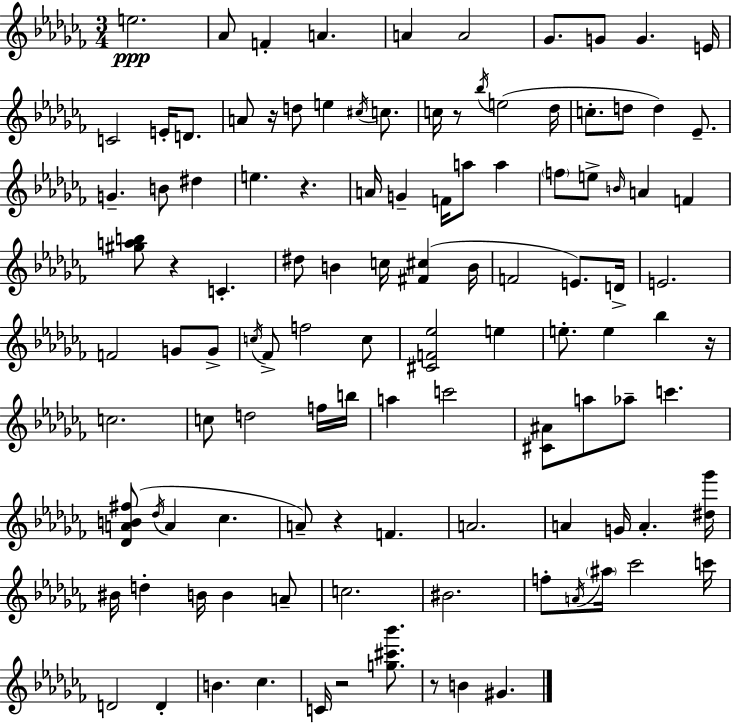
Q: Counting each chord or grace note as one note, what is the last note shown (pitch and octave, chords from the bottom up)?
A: G#4